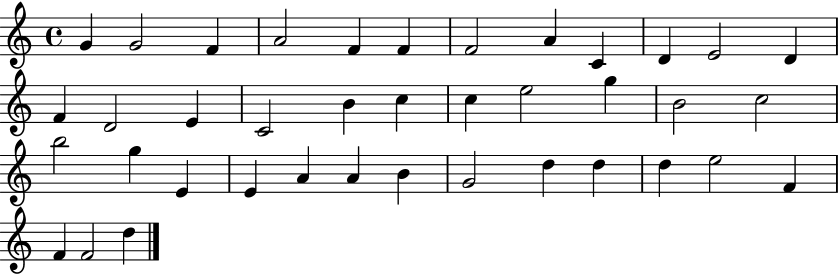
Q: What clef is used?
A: treble